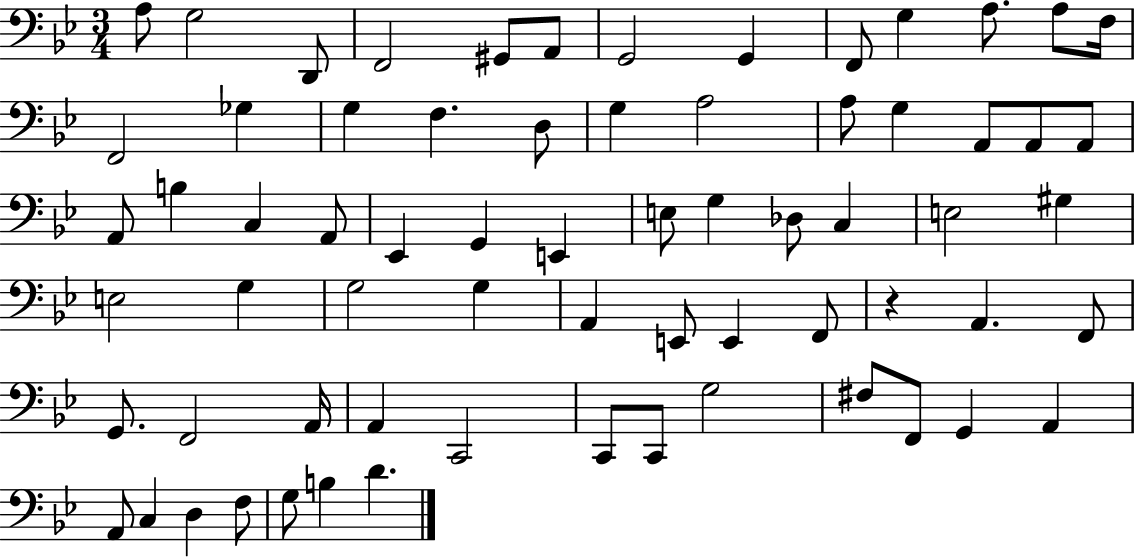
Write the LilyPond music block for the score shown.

{
  \clef bass
  \numericTimeSignature
  \time 3/4
  \key bes \major
  a8 g2 d,8 | f,2 gis,8 a,8 | g,2 g,4 | f,8 g4 a8. a8 f16 | \break f,2 ges4 | g4 f4. d8 | g4 a2 | a8 g4 a,8 a,8 a,8 | \break a,8 b4 c4 a,8 | ees,4 g,4 e,4 | e8 g4 des8 c4 | e2 gis4 | \break e2 g4 | g2 g4 | a,4 e,8 e,4 f,8 | r4 a,4. f,8 | \break g,8. f,2 a,16 | a,4 c,2 | c,8 c,8 g2 | fis8 f,8 g,4 a,4 | \break a,8 c4 d4 f8 | g8 b4 d'4. | \bar "|."
}